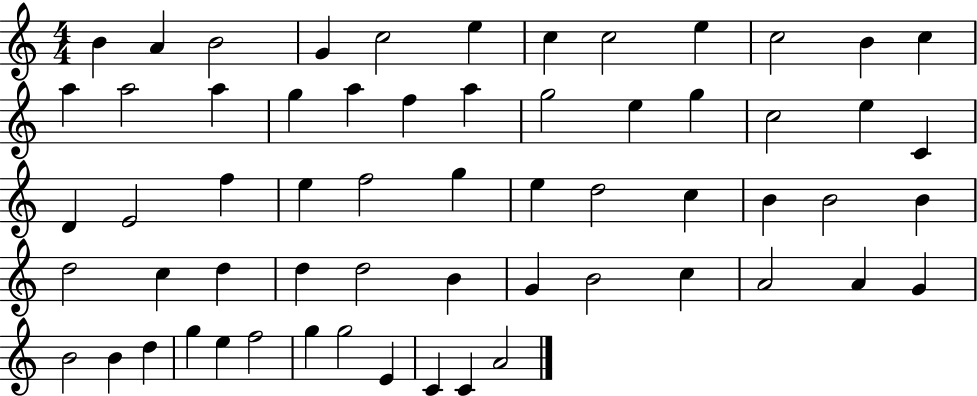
X:1
T:
M:4/4
L:1/8
K:C
B2 A2 B4 | G2 c4 e2 | c2 c4 e2 | c4 B2 c2 |
a2 a4 a2 | g2 a2 f2 a2 | g4 e2 g2 | c4 e2 C2 |
D2 E4 f2 | e2 f4 g2 | e2 d4 c2 | B2 B4 B2 |
d4 c2 d2 | d2 d4 B2 | G2 B4 c2 | A4 A2 G2 |
B4 B2 d2 | g2 e2 f4 | g2 g4 E2 | C2 C2 A4 |]